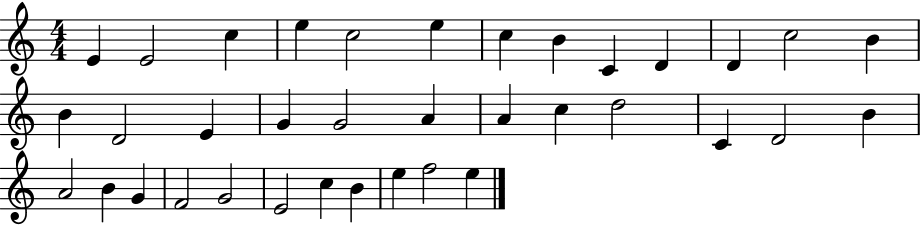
{
  \clef treble
  \numericTimeSignature
  \time 4/4
  \key c \major
  e'4 e'2 c''4 | e''4 c''2 e''4 | c''4 b'4 c'4 d'4 | d'4 c''2 b'4 | \break b'4 d'2 e'4 | g'4 g'2 a'4 | a'4 c''4 d''2 | c'4 d'2 b'4 | \break a'2 b'4 g'4 | f'2 g'2 | e'2 c''4 b'4 | e''4 f''2 e''4 | \break \bar "|."
}